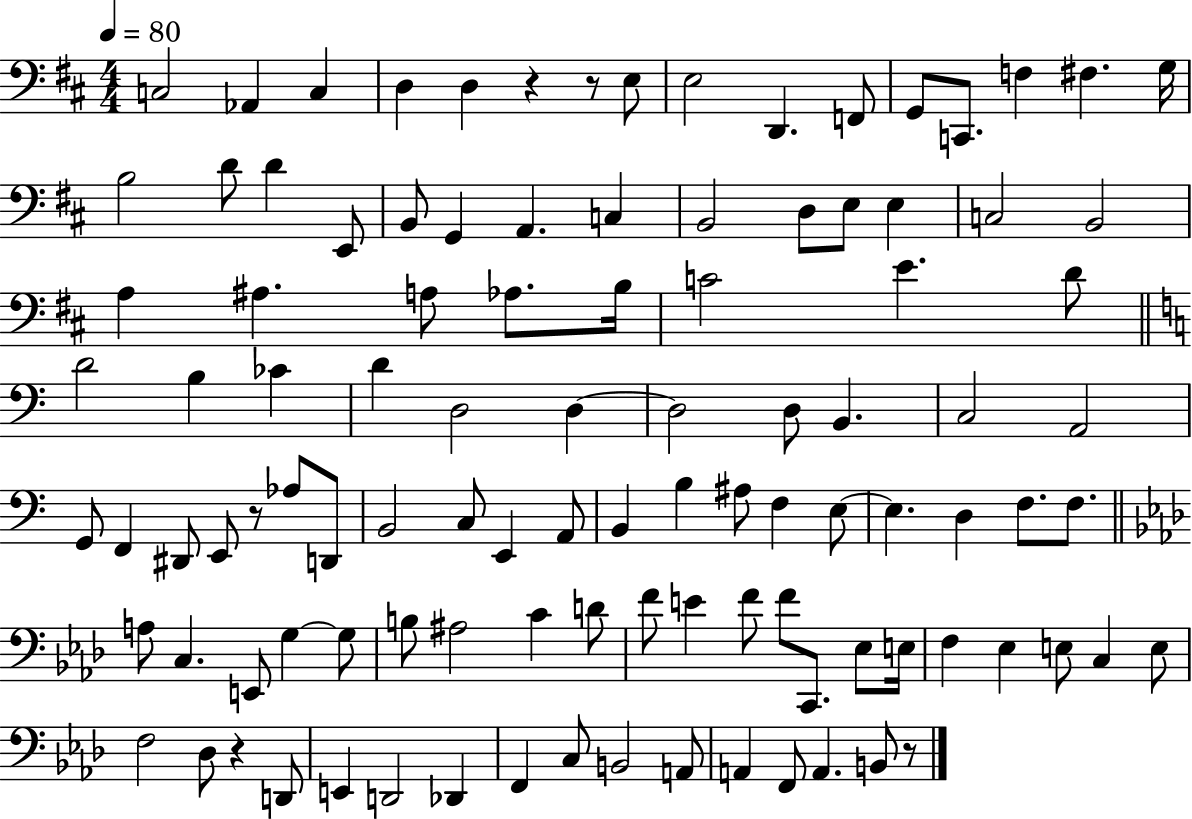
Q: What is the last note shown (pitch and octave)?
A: B2